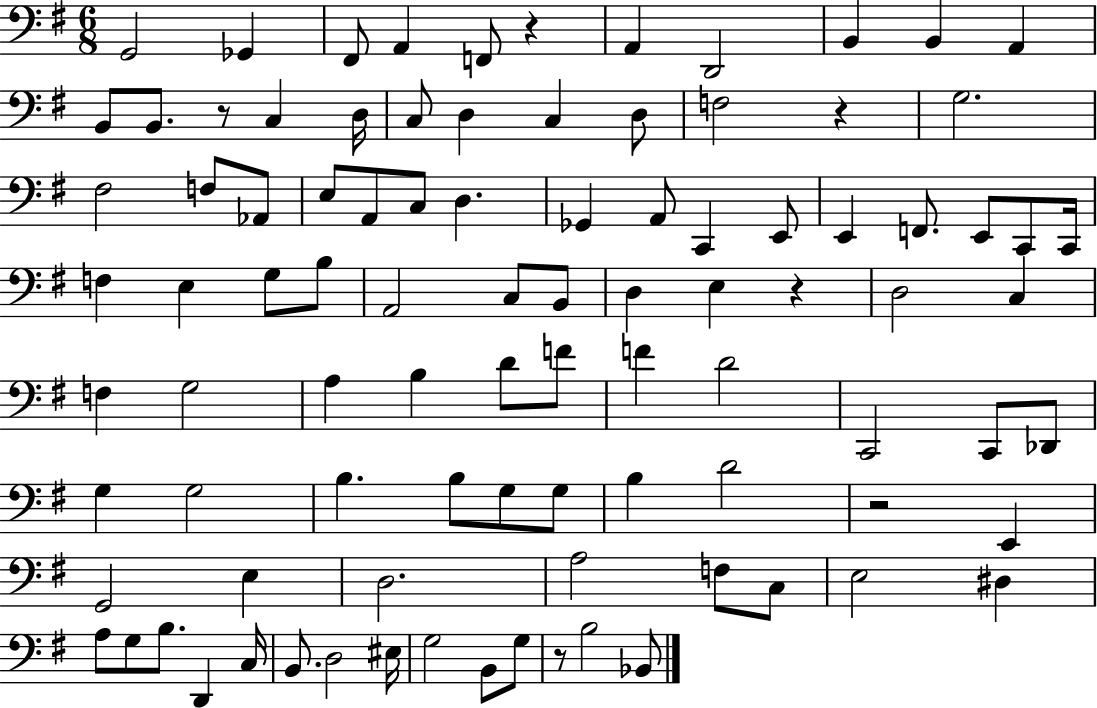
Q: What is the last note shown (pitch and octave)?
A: Bb2